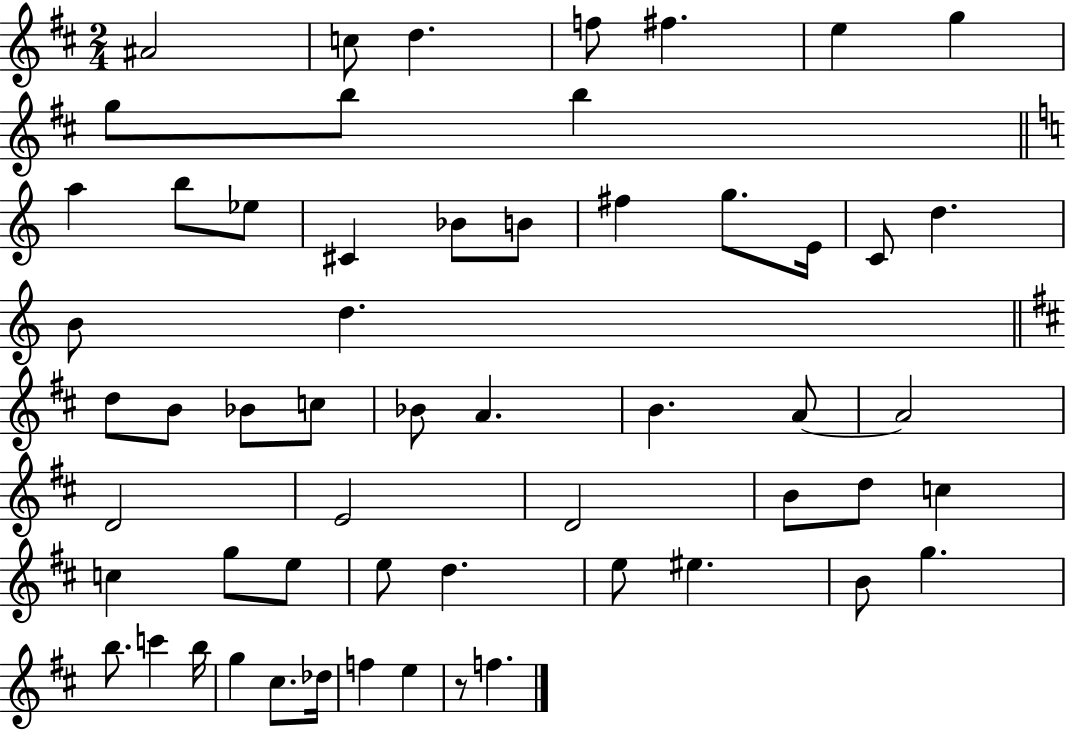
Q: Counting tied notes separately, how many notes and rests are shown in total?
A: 57